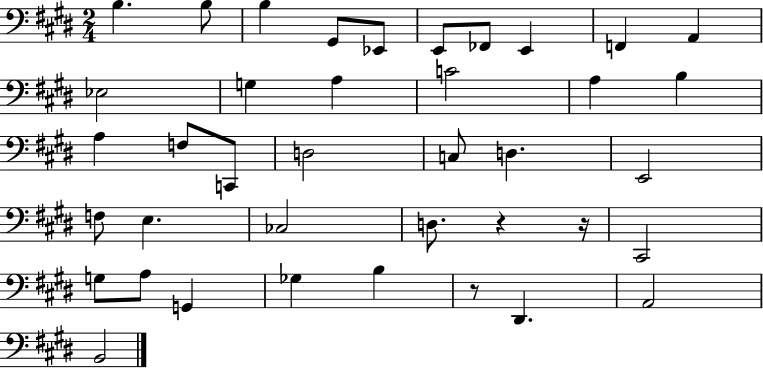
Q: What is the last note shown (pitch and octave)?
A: B2